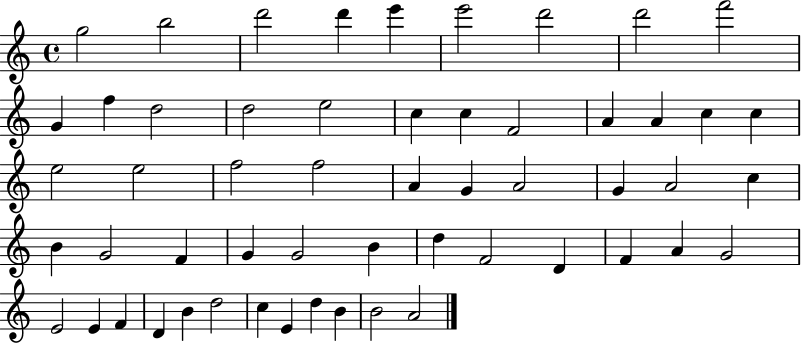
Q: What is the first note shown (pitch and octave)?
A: G5